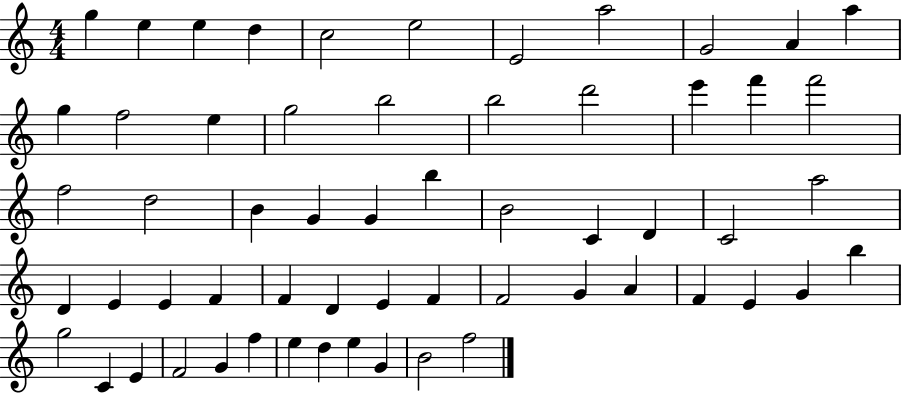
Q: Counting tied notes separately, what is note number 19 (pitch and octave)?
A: E6